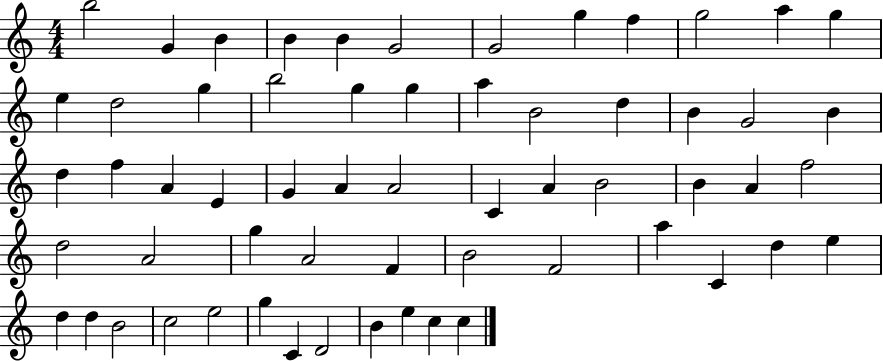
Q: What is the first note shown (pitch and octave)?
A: B5